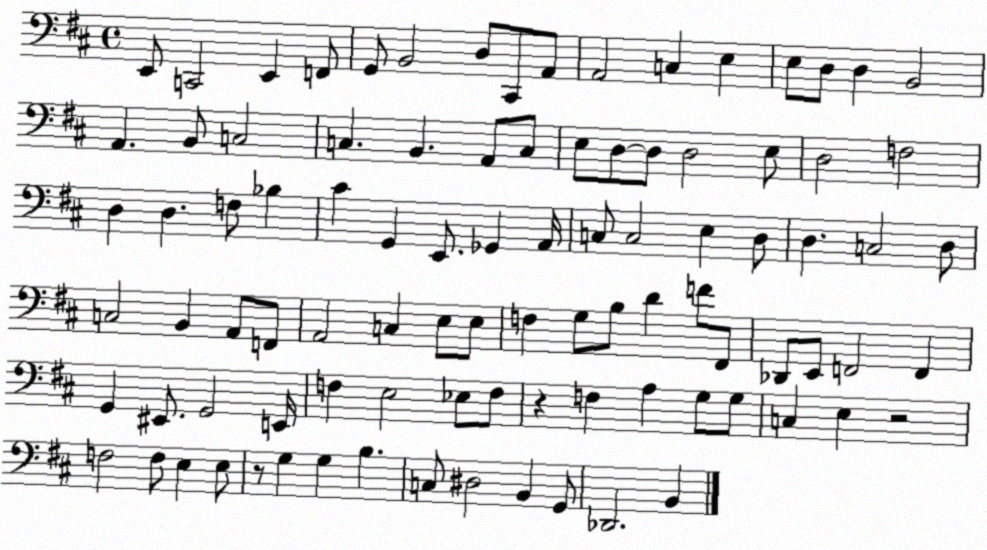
X:1
T:
M:C
L:1/8
K:D clef=bass
E,, =C,,4 E,,2 =F,, | G,, B,,4 D, C,, A,, | A,,4 =C,2 E,2 | E, D, D,2 B,,4 |
A,,3 B,, =C,4 | =C,3 B,,3 A,, =C, | E, D,- D, D,4 E, | D,4 =F,4 |
D,2 D,3 =F, _B,2 | C2 G,,2 E,,3/2 _G,,2 A,,/2 | =C, =C,4 E,2 D, | D,3 =C,4 D, |
=C,4 B,,2 A,, =F,, | A,,4 =C,2 E, E, | =F,2 G, B, D2 =F ^F,, | _D,, E,, =F,,4 =F,,2 |
G,,2 ^E,,3/2 G,,4 =E,,/2 | =F,2 E,4 _E, =F, | z2 =F,2 A,2 G, G, | =C,2 E,2 z4 |
=F,4 =F, E,2 E, | z G,2 G,2 B,3 | =C, ^D,4 B,,2 G,, | _D,,6 B,,2 |]